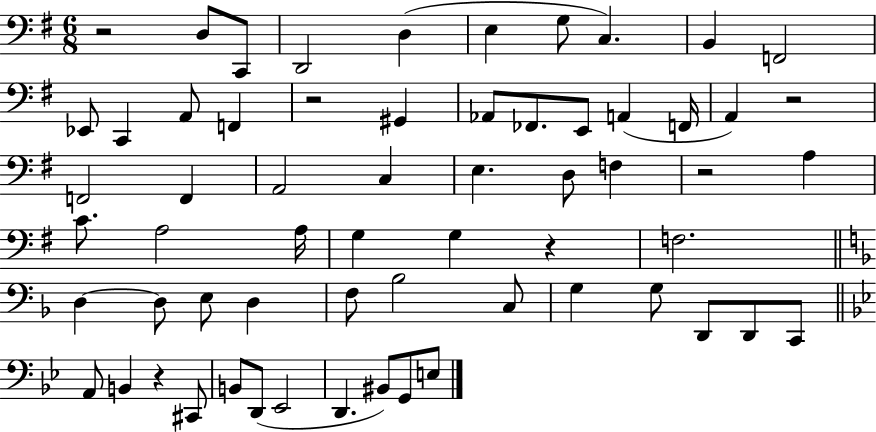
R/h D3/e C2/e D2/h D3/q E3/q G3/e C3/q. B2/q F2/h Eb2/e C2/q A2/e F2/q R/h G#2/q Ab2/e Fb2/e. E2/e A2/q F2/s A2/q R/h F2/h F2/q A2/h C3/q E3/q. D3/e F3/q R/h A3/q C4/e. A3/h A3/s G3/q G3/q R/q F3/h. D3/q D3/e E3/e D3/q F3/e Bb3/h C3/e G3/q G3/e D2/e D2/e C2/e A2/e B2/q R/q C#2/e B2/e D2/e Eb2/h D2/q. B#2/e G2/e E3/e